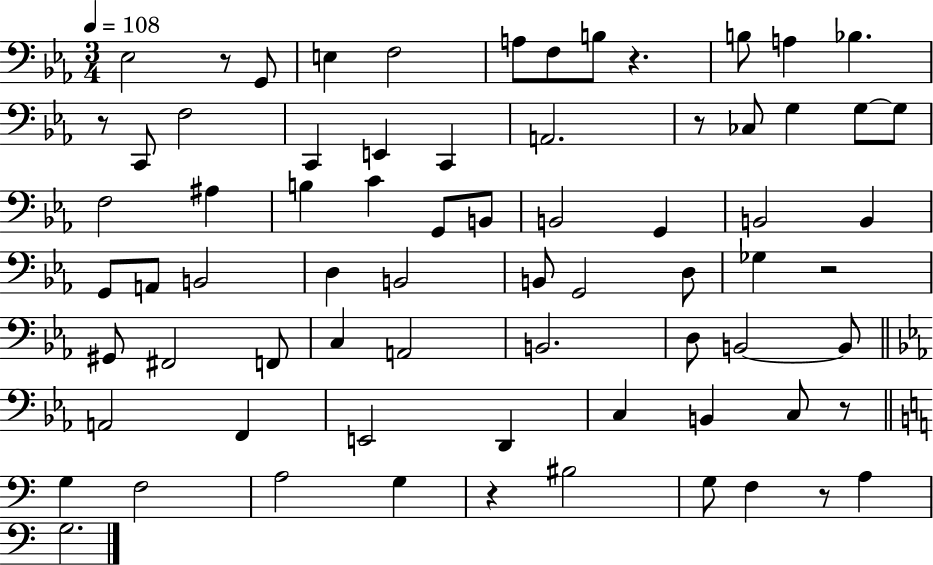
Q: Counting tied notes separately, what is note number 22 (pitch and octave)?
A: A#3